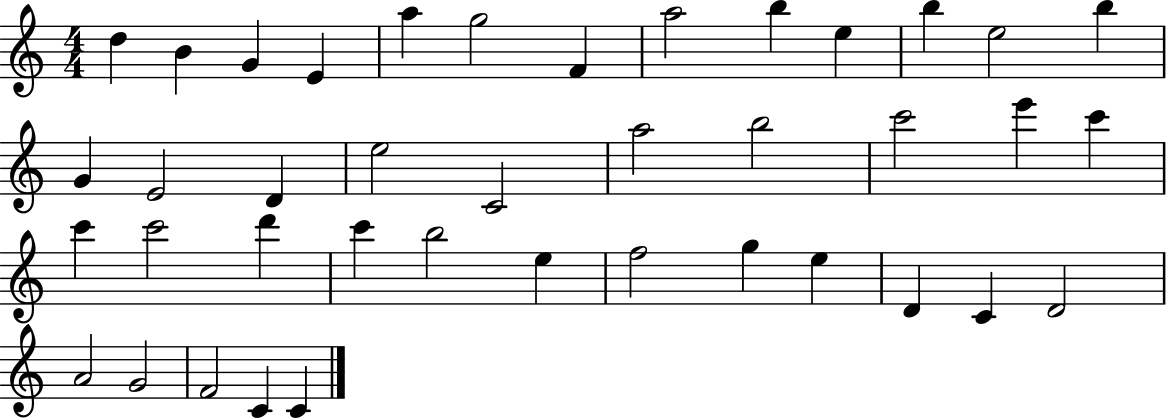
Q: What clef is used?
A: treble